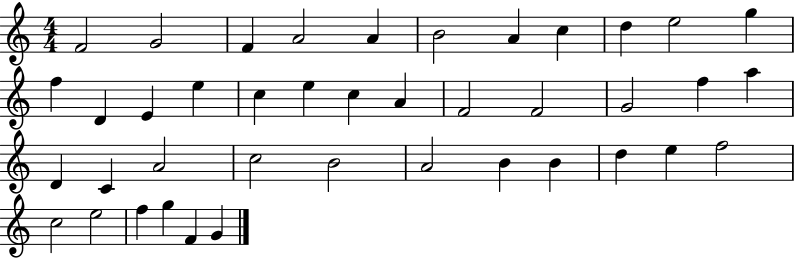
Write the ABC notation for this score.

X:1
T:
M:4/4
L:1/8
K:C
F4 G4 | F2 A4 A2 | B4 A2 c2 | d2 e4 g2 |
f2 D2 E2 e2 | c2 e2 c2 A2 | F4 F4 | G4 f2 a2 |
D2 C2 A4 | c4 B4 | A4 B2 B2 | d2 e2 f4 |
c4 e4 | f2 g2 F2 G2 |]